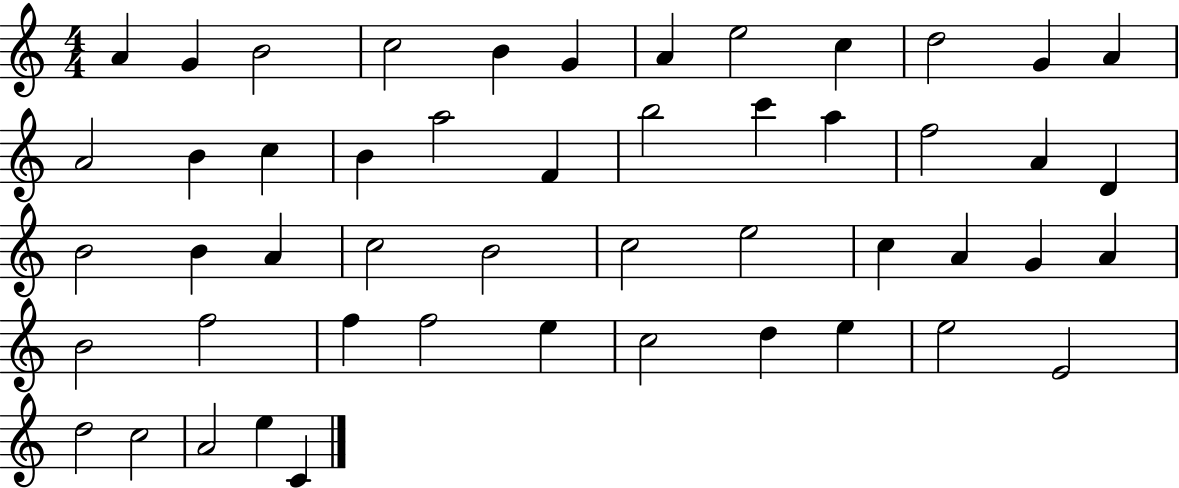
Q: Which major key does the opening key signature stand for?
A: C major